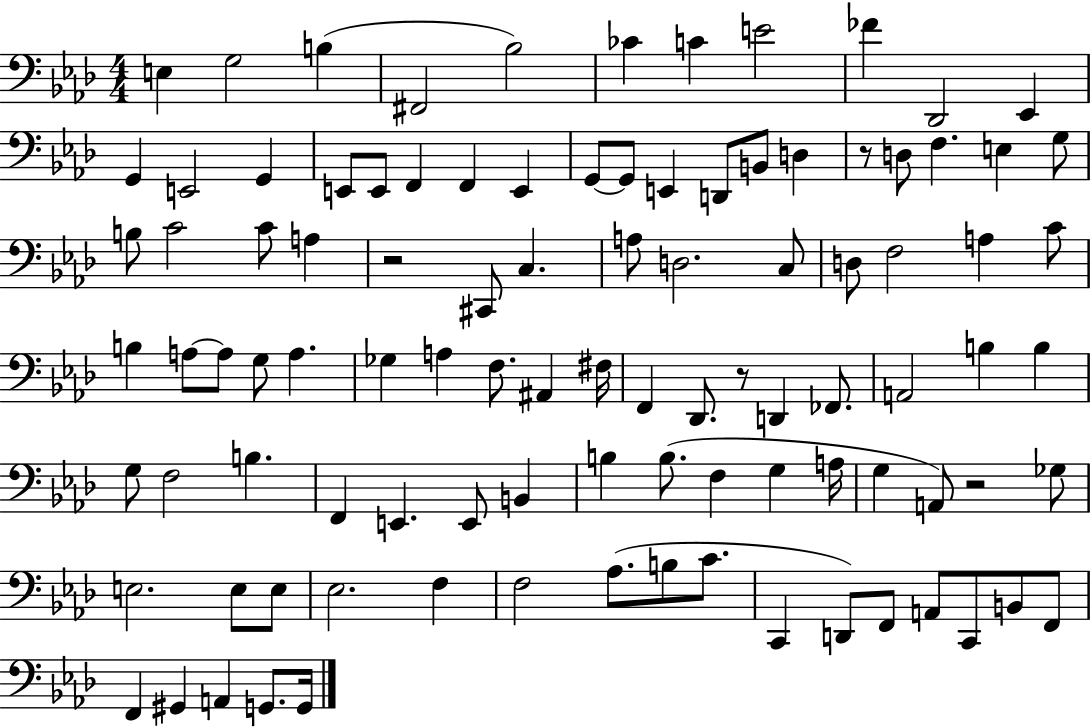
X:1
T:
M:4/4
L:1/8
K:Ab clef=bass
=E,2 G,4 (=B,2 | ^F,,4 B,4) | _C2 =C2 =E4 | _F2 D,,4 E,,2 |
G,,2 =E,,4 G,,2 | =E,, =E,, F,,2 F,,2 =E,,2 | G,,- G,, =E,,2 =D,, =B,, =D,2 | z =D, F,3 =E,2 G, |
=B, C4 C =A,2 | z4 ^C,, =C,3 | =A, =D,6 C, | =D, F,4 =A,2 C |
=B,2 =A,- =A, G, =A,3 | _G,2 =A,2 F,3/2 ^A,,2 ^F,/2 | F,,2 D,,3/2 z =D,,2 _F,,3/2 | =A,,4 =B,2 =B,2 |
G, F,4 =B,3 | F,,2 =E,,3 =E,, =B,,2 | =B,2 (=B,3/2 F,2 G,2 =A,/2 | G,2 =A,,) z4 _G, |
=E,6 =E, =E, | E,6 F,2 | F,4 (A,3/2 =B, C3/2 | C,,2 =D,,) F,, =A,, C,, =B,, F,, |
F,,2 ^G,,2 =A,,2 =G,,3/2 =G,,/2 |]